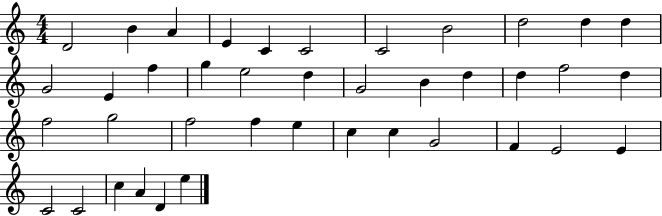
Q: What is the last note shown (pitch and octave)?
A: E5